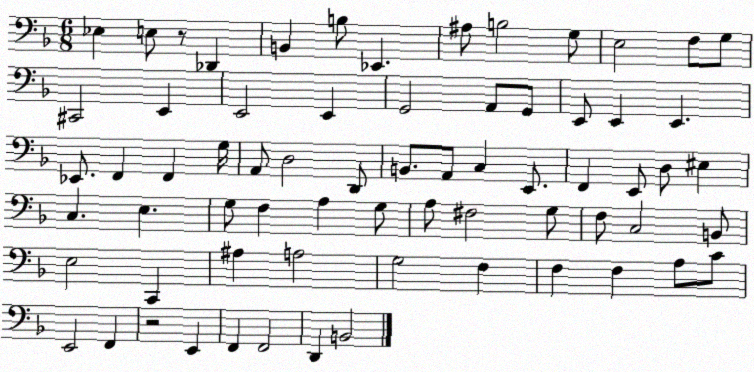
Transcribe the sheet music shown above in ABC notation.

X:1
T:
M:6/8
L:1/8
K:F clef=bass
_E,2 =E, z _D,,2 | =B,,2 =B, _E,,3 | ^A, =B,4 G, | E,4 F, G, |
^C,,4 E,,2 | E,,4 E,,2 | G,,4 A,, G,, | E,, E,,2 E,,3 |
_E,,3/2 F,,2 F,,2 G,/2 | A,, D,4 D,, | =B,,3/2 A,, C,2 E,,3/2 | F,,2 E,, D, ^E,2 |
C,3 E,3 | G, F,2 A,2 G, | A, ^F,4 G, | F, C,4 =B,, |
E,4 C,,2 | ^A,2 =A,4 | G,4 F,2 | F,2 F,2 A, C |
E,,4 F,,2 | z4 E,,2 | F,,2 F,,4 | D,,2 =B,,4 |]